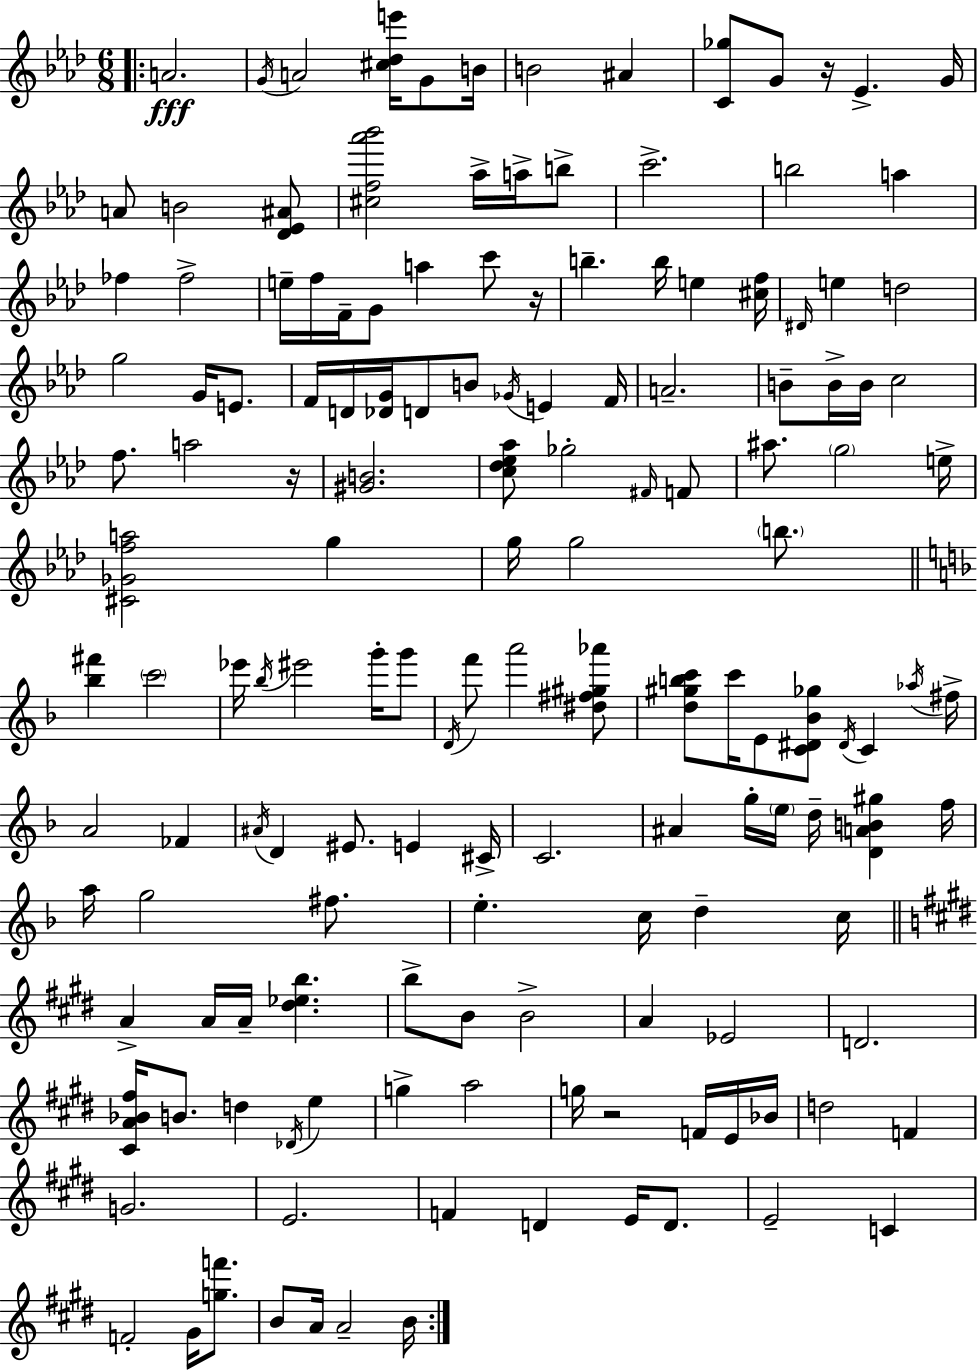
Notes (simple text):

A4/h. {G4/s} A4/h [C#5,Db5,E6]/s G4/e B4/s B4/h A#4/q [C4,Gb5]/e G4/e R/s Eb4/q. G4/s A4/e B4/h [Db4,Eb4,A#4]/e [C#5,F5,Ab6,Bb6]/h Ab5/s A5/s B5/e C6/h. B5/h A5/q Fb5/q Fb5/h E5/s F5/s F4/s G4/e A5/q C6/e R/s B5/q. B5/s E5/q [C#5,F5]/s {D#4/s} E5/q D5/h G5/h G4/s E4/e. F4/s D4/s [Db4,G4]/s D4/e B4/e {Gb4/s} E4/q F4/s A4/h. B4/e B4/s B4/s C5/h F5/e. A5/h R/s [G#4,B4]/h. [C5,Db5,Eb5,Ab5]/e Gb5/h {F#4/s} F4/e A#5/e. G5/h E5/s [C#4,Gb4,F5,A5]/h G5/q G5/s G5/h B5/e. [Bb5,F#6]/q C6/h Eb6/s {Bb5/s} E#6/h G6/s G6/e {D4/s} F6/e A6/h [D#5,F#5,G#5,Ab6]/e [D5,G#5,B5,C6]/e C6/s E4/e [C4,D#4,Bb4,Gb5]/e {D#4/s} C4/q {Ab5/s} F#5/s A4/h Fb4/q {A#4/s} D4/q E#4/e. E4/q C#4/s C4/h. A#4/q G5/s E5/s D5/s [D4,A4,B4,G#5]/q F5/s A5/s G5/h F#5/e. E5/q. C5/s D5/q C5/s A4/q A4/s A4/s [D#5,Eb5,B5]/q. B5/e B4/e B4/h A4/q Eb4/h D4/h. [C#4,A4,Bb4,F#5]/s B4/e. D5/q {Db4/s} E5/q G5/q A5/h G5/s R/h F4/s E4/s Bb4/s D5/h F4/q G4/h. E4/h. F4/q D4/q E4/s D4/e. E4/h C4/q F4/h G#4/s [G5,F6]/e. B4/e A4/s A4/h B4/s